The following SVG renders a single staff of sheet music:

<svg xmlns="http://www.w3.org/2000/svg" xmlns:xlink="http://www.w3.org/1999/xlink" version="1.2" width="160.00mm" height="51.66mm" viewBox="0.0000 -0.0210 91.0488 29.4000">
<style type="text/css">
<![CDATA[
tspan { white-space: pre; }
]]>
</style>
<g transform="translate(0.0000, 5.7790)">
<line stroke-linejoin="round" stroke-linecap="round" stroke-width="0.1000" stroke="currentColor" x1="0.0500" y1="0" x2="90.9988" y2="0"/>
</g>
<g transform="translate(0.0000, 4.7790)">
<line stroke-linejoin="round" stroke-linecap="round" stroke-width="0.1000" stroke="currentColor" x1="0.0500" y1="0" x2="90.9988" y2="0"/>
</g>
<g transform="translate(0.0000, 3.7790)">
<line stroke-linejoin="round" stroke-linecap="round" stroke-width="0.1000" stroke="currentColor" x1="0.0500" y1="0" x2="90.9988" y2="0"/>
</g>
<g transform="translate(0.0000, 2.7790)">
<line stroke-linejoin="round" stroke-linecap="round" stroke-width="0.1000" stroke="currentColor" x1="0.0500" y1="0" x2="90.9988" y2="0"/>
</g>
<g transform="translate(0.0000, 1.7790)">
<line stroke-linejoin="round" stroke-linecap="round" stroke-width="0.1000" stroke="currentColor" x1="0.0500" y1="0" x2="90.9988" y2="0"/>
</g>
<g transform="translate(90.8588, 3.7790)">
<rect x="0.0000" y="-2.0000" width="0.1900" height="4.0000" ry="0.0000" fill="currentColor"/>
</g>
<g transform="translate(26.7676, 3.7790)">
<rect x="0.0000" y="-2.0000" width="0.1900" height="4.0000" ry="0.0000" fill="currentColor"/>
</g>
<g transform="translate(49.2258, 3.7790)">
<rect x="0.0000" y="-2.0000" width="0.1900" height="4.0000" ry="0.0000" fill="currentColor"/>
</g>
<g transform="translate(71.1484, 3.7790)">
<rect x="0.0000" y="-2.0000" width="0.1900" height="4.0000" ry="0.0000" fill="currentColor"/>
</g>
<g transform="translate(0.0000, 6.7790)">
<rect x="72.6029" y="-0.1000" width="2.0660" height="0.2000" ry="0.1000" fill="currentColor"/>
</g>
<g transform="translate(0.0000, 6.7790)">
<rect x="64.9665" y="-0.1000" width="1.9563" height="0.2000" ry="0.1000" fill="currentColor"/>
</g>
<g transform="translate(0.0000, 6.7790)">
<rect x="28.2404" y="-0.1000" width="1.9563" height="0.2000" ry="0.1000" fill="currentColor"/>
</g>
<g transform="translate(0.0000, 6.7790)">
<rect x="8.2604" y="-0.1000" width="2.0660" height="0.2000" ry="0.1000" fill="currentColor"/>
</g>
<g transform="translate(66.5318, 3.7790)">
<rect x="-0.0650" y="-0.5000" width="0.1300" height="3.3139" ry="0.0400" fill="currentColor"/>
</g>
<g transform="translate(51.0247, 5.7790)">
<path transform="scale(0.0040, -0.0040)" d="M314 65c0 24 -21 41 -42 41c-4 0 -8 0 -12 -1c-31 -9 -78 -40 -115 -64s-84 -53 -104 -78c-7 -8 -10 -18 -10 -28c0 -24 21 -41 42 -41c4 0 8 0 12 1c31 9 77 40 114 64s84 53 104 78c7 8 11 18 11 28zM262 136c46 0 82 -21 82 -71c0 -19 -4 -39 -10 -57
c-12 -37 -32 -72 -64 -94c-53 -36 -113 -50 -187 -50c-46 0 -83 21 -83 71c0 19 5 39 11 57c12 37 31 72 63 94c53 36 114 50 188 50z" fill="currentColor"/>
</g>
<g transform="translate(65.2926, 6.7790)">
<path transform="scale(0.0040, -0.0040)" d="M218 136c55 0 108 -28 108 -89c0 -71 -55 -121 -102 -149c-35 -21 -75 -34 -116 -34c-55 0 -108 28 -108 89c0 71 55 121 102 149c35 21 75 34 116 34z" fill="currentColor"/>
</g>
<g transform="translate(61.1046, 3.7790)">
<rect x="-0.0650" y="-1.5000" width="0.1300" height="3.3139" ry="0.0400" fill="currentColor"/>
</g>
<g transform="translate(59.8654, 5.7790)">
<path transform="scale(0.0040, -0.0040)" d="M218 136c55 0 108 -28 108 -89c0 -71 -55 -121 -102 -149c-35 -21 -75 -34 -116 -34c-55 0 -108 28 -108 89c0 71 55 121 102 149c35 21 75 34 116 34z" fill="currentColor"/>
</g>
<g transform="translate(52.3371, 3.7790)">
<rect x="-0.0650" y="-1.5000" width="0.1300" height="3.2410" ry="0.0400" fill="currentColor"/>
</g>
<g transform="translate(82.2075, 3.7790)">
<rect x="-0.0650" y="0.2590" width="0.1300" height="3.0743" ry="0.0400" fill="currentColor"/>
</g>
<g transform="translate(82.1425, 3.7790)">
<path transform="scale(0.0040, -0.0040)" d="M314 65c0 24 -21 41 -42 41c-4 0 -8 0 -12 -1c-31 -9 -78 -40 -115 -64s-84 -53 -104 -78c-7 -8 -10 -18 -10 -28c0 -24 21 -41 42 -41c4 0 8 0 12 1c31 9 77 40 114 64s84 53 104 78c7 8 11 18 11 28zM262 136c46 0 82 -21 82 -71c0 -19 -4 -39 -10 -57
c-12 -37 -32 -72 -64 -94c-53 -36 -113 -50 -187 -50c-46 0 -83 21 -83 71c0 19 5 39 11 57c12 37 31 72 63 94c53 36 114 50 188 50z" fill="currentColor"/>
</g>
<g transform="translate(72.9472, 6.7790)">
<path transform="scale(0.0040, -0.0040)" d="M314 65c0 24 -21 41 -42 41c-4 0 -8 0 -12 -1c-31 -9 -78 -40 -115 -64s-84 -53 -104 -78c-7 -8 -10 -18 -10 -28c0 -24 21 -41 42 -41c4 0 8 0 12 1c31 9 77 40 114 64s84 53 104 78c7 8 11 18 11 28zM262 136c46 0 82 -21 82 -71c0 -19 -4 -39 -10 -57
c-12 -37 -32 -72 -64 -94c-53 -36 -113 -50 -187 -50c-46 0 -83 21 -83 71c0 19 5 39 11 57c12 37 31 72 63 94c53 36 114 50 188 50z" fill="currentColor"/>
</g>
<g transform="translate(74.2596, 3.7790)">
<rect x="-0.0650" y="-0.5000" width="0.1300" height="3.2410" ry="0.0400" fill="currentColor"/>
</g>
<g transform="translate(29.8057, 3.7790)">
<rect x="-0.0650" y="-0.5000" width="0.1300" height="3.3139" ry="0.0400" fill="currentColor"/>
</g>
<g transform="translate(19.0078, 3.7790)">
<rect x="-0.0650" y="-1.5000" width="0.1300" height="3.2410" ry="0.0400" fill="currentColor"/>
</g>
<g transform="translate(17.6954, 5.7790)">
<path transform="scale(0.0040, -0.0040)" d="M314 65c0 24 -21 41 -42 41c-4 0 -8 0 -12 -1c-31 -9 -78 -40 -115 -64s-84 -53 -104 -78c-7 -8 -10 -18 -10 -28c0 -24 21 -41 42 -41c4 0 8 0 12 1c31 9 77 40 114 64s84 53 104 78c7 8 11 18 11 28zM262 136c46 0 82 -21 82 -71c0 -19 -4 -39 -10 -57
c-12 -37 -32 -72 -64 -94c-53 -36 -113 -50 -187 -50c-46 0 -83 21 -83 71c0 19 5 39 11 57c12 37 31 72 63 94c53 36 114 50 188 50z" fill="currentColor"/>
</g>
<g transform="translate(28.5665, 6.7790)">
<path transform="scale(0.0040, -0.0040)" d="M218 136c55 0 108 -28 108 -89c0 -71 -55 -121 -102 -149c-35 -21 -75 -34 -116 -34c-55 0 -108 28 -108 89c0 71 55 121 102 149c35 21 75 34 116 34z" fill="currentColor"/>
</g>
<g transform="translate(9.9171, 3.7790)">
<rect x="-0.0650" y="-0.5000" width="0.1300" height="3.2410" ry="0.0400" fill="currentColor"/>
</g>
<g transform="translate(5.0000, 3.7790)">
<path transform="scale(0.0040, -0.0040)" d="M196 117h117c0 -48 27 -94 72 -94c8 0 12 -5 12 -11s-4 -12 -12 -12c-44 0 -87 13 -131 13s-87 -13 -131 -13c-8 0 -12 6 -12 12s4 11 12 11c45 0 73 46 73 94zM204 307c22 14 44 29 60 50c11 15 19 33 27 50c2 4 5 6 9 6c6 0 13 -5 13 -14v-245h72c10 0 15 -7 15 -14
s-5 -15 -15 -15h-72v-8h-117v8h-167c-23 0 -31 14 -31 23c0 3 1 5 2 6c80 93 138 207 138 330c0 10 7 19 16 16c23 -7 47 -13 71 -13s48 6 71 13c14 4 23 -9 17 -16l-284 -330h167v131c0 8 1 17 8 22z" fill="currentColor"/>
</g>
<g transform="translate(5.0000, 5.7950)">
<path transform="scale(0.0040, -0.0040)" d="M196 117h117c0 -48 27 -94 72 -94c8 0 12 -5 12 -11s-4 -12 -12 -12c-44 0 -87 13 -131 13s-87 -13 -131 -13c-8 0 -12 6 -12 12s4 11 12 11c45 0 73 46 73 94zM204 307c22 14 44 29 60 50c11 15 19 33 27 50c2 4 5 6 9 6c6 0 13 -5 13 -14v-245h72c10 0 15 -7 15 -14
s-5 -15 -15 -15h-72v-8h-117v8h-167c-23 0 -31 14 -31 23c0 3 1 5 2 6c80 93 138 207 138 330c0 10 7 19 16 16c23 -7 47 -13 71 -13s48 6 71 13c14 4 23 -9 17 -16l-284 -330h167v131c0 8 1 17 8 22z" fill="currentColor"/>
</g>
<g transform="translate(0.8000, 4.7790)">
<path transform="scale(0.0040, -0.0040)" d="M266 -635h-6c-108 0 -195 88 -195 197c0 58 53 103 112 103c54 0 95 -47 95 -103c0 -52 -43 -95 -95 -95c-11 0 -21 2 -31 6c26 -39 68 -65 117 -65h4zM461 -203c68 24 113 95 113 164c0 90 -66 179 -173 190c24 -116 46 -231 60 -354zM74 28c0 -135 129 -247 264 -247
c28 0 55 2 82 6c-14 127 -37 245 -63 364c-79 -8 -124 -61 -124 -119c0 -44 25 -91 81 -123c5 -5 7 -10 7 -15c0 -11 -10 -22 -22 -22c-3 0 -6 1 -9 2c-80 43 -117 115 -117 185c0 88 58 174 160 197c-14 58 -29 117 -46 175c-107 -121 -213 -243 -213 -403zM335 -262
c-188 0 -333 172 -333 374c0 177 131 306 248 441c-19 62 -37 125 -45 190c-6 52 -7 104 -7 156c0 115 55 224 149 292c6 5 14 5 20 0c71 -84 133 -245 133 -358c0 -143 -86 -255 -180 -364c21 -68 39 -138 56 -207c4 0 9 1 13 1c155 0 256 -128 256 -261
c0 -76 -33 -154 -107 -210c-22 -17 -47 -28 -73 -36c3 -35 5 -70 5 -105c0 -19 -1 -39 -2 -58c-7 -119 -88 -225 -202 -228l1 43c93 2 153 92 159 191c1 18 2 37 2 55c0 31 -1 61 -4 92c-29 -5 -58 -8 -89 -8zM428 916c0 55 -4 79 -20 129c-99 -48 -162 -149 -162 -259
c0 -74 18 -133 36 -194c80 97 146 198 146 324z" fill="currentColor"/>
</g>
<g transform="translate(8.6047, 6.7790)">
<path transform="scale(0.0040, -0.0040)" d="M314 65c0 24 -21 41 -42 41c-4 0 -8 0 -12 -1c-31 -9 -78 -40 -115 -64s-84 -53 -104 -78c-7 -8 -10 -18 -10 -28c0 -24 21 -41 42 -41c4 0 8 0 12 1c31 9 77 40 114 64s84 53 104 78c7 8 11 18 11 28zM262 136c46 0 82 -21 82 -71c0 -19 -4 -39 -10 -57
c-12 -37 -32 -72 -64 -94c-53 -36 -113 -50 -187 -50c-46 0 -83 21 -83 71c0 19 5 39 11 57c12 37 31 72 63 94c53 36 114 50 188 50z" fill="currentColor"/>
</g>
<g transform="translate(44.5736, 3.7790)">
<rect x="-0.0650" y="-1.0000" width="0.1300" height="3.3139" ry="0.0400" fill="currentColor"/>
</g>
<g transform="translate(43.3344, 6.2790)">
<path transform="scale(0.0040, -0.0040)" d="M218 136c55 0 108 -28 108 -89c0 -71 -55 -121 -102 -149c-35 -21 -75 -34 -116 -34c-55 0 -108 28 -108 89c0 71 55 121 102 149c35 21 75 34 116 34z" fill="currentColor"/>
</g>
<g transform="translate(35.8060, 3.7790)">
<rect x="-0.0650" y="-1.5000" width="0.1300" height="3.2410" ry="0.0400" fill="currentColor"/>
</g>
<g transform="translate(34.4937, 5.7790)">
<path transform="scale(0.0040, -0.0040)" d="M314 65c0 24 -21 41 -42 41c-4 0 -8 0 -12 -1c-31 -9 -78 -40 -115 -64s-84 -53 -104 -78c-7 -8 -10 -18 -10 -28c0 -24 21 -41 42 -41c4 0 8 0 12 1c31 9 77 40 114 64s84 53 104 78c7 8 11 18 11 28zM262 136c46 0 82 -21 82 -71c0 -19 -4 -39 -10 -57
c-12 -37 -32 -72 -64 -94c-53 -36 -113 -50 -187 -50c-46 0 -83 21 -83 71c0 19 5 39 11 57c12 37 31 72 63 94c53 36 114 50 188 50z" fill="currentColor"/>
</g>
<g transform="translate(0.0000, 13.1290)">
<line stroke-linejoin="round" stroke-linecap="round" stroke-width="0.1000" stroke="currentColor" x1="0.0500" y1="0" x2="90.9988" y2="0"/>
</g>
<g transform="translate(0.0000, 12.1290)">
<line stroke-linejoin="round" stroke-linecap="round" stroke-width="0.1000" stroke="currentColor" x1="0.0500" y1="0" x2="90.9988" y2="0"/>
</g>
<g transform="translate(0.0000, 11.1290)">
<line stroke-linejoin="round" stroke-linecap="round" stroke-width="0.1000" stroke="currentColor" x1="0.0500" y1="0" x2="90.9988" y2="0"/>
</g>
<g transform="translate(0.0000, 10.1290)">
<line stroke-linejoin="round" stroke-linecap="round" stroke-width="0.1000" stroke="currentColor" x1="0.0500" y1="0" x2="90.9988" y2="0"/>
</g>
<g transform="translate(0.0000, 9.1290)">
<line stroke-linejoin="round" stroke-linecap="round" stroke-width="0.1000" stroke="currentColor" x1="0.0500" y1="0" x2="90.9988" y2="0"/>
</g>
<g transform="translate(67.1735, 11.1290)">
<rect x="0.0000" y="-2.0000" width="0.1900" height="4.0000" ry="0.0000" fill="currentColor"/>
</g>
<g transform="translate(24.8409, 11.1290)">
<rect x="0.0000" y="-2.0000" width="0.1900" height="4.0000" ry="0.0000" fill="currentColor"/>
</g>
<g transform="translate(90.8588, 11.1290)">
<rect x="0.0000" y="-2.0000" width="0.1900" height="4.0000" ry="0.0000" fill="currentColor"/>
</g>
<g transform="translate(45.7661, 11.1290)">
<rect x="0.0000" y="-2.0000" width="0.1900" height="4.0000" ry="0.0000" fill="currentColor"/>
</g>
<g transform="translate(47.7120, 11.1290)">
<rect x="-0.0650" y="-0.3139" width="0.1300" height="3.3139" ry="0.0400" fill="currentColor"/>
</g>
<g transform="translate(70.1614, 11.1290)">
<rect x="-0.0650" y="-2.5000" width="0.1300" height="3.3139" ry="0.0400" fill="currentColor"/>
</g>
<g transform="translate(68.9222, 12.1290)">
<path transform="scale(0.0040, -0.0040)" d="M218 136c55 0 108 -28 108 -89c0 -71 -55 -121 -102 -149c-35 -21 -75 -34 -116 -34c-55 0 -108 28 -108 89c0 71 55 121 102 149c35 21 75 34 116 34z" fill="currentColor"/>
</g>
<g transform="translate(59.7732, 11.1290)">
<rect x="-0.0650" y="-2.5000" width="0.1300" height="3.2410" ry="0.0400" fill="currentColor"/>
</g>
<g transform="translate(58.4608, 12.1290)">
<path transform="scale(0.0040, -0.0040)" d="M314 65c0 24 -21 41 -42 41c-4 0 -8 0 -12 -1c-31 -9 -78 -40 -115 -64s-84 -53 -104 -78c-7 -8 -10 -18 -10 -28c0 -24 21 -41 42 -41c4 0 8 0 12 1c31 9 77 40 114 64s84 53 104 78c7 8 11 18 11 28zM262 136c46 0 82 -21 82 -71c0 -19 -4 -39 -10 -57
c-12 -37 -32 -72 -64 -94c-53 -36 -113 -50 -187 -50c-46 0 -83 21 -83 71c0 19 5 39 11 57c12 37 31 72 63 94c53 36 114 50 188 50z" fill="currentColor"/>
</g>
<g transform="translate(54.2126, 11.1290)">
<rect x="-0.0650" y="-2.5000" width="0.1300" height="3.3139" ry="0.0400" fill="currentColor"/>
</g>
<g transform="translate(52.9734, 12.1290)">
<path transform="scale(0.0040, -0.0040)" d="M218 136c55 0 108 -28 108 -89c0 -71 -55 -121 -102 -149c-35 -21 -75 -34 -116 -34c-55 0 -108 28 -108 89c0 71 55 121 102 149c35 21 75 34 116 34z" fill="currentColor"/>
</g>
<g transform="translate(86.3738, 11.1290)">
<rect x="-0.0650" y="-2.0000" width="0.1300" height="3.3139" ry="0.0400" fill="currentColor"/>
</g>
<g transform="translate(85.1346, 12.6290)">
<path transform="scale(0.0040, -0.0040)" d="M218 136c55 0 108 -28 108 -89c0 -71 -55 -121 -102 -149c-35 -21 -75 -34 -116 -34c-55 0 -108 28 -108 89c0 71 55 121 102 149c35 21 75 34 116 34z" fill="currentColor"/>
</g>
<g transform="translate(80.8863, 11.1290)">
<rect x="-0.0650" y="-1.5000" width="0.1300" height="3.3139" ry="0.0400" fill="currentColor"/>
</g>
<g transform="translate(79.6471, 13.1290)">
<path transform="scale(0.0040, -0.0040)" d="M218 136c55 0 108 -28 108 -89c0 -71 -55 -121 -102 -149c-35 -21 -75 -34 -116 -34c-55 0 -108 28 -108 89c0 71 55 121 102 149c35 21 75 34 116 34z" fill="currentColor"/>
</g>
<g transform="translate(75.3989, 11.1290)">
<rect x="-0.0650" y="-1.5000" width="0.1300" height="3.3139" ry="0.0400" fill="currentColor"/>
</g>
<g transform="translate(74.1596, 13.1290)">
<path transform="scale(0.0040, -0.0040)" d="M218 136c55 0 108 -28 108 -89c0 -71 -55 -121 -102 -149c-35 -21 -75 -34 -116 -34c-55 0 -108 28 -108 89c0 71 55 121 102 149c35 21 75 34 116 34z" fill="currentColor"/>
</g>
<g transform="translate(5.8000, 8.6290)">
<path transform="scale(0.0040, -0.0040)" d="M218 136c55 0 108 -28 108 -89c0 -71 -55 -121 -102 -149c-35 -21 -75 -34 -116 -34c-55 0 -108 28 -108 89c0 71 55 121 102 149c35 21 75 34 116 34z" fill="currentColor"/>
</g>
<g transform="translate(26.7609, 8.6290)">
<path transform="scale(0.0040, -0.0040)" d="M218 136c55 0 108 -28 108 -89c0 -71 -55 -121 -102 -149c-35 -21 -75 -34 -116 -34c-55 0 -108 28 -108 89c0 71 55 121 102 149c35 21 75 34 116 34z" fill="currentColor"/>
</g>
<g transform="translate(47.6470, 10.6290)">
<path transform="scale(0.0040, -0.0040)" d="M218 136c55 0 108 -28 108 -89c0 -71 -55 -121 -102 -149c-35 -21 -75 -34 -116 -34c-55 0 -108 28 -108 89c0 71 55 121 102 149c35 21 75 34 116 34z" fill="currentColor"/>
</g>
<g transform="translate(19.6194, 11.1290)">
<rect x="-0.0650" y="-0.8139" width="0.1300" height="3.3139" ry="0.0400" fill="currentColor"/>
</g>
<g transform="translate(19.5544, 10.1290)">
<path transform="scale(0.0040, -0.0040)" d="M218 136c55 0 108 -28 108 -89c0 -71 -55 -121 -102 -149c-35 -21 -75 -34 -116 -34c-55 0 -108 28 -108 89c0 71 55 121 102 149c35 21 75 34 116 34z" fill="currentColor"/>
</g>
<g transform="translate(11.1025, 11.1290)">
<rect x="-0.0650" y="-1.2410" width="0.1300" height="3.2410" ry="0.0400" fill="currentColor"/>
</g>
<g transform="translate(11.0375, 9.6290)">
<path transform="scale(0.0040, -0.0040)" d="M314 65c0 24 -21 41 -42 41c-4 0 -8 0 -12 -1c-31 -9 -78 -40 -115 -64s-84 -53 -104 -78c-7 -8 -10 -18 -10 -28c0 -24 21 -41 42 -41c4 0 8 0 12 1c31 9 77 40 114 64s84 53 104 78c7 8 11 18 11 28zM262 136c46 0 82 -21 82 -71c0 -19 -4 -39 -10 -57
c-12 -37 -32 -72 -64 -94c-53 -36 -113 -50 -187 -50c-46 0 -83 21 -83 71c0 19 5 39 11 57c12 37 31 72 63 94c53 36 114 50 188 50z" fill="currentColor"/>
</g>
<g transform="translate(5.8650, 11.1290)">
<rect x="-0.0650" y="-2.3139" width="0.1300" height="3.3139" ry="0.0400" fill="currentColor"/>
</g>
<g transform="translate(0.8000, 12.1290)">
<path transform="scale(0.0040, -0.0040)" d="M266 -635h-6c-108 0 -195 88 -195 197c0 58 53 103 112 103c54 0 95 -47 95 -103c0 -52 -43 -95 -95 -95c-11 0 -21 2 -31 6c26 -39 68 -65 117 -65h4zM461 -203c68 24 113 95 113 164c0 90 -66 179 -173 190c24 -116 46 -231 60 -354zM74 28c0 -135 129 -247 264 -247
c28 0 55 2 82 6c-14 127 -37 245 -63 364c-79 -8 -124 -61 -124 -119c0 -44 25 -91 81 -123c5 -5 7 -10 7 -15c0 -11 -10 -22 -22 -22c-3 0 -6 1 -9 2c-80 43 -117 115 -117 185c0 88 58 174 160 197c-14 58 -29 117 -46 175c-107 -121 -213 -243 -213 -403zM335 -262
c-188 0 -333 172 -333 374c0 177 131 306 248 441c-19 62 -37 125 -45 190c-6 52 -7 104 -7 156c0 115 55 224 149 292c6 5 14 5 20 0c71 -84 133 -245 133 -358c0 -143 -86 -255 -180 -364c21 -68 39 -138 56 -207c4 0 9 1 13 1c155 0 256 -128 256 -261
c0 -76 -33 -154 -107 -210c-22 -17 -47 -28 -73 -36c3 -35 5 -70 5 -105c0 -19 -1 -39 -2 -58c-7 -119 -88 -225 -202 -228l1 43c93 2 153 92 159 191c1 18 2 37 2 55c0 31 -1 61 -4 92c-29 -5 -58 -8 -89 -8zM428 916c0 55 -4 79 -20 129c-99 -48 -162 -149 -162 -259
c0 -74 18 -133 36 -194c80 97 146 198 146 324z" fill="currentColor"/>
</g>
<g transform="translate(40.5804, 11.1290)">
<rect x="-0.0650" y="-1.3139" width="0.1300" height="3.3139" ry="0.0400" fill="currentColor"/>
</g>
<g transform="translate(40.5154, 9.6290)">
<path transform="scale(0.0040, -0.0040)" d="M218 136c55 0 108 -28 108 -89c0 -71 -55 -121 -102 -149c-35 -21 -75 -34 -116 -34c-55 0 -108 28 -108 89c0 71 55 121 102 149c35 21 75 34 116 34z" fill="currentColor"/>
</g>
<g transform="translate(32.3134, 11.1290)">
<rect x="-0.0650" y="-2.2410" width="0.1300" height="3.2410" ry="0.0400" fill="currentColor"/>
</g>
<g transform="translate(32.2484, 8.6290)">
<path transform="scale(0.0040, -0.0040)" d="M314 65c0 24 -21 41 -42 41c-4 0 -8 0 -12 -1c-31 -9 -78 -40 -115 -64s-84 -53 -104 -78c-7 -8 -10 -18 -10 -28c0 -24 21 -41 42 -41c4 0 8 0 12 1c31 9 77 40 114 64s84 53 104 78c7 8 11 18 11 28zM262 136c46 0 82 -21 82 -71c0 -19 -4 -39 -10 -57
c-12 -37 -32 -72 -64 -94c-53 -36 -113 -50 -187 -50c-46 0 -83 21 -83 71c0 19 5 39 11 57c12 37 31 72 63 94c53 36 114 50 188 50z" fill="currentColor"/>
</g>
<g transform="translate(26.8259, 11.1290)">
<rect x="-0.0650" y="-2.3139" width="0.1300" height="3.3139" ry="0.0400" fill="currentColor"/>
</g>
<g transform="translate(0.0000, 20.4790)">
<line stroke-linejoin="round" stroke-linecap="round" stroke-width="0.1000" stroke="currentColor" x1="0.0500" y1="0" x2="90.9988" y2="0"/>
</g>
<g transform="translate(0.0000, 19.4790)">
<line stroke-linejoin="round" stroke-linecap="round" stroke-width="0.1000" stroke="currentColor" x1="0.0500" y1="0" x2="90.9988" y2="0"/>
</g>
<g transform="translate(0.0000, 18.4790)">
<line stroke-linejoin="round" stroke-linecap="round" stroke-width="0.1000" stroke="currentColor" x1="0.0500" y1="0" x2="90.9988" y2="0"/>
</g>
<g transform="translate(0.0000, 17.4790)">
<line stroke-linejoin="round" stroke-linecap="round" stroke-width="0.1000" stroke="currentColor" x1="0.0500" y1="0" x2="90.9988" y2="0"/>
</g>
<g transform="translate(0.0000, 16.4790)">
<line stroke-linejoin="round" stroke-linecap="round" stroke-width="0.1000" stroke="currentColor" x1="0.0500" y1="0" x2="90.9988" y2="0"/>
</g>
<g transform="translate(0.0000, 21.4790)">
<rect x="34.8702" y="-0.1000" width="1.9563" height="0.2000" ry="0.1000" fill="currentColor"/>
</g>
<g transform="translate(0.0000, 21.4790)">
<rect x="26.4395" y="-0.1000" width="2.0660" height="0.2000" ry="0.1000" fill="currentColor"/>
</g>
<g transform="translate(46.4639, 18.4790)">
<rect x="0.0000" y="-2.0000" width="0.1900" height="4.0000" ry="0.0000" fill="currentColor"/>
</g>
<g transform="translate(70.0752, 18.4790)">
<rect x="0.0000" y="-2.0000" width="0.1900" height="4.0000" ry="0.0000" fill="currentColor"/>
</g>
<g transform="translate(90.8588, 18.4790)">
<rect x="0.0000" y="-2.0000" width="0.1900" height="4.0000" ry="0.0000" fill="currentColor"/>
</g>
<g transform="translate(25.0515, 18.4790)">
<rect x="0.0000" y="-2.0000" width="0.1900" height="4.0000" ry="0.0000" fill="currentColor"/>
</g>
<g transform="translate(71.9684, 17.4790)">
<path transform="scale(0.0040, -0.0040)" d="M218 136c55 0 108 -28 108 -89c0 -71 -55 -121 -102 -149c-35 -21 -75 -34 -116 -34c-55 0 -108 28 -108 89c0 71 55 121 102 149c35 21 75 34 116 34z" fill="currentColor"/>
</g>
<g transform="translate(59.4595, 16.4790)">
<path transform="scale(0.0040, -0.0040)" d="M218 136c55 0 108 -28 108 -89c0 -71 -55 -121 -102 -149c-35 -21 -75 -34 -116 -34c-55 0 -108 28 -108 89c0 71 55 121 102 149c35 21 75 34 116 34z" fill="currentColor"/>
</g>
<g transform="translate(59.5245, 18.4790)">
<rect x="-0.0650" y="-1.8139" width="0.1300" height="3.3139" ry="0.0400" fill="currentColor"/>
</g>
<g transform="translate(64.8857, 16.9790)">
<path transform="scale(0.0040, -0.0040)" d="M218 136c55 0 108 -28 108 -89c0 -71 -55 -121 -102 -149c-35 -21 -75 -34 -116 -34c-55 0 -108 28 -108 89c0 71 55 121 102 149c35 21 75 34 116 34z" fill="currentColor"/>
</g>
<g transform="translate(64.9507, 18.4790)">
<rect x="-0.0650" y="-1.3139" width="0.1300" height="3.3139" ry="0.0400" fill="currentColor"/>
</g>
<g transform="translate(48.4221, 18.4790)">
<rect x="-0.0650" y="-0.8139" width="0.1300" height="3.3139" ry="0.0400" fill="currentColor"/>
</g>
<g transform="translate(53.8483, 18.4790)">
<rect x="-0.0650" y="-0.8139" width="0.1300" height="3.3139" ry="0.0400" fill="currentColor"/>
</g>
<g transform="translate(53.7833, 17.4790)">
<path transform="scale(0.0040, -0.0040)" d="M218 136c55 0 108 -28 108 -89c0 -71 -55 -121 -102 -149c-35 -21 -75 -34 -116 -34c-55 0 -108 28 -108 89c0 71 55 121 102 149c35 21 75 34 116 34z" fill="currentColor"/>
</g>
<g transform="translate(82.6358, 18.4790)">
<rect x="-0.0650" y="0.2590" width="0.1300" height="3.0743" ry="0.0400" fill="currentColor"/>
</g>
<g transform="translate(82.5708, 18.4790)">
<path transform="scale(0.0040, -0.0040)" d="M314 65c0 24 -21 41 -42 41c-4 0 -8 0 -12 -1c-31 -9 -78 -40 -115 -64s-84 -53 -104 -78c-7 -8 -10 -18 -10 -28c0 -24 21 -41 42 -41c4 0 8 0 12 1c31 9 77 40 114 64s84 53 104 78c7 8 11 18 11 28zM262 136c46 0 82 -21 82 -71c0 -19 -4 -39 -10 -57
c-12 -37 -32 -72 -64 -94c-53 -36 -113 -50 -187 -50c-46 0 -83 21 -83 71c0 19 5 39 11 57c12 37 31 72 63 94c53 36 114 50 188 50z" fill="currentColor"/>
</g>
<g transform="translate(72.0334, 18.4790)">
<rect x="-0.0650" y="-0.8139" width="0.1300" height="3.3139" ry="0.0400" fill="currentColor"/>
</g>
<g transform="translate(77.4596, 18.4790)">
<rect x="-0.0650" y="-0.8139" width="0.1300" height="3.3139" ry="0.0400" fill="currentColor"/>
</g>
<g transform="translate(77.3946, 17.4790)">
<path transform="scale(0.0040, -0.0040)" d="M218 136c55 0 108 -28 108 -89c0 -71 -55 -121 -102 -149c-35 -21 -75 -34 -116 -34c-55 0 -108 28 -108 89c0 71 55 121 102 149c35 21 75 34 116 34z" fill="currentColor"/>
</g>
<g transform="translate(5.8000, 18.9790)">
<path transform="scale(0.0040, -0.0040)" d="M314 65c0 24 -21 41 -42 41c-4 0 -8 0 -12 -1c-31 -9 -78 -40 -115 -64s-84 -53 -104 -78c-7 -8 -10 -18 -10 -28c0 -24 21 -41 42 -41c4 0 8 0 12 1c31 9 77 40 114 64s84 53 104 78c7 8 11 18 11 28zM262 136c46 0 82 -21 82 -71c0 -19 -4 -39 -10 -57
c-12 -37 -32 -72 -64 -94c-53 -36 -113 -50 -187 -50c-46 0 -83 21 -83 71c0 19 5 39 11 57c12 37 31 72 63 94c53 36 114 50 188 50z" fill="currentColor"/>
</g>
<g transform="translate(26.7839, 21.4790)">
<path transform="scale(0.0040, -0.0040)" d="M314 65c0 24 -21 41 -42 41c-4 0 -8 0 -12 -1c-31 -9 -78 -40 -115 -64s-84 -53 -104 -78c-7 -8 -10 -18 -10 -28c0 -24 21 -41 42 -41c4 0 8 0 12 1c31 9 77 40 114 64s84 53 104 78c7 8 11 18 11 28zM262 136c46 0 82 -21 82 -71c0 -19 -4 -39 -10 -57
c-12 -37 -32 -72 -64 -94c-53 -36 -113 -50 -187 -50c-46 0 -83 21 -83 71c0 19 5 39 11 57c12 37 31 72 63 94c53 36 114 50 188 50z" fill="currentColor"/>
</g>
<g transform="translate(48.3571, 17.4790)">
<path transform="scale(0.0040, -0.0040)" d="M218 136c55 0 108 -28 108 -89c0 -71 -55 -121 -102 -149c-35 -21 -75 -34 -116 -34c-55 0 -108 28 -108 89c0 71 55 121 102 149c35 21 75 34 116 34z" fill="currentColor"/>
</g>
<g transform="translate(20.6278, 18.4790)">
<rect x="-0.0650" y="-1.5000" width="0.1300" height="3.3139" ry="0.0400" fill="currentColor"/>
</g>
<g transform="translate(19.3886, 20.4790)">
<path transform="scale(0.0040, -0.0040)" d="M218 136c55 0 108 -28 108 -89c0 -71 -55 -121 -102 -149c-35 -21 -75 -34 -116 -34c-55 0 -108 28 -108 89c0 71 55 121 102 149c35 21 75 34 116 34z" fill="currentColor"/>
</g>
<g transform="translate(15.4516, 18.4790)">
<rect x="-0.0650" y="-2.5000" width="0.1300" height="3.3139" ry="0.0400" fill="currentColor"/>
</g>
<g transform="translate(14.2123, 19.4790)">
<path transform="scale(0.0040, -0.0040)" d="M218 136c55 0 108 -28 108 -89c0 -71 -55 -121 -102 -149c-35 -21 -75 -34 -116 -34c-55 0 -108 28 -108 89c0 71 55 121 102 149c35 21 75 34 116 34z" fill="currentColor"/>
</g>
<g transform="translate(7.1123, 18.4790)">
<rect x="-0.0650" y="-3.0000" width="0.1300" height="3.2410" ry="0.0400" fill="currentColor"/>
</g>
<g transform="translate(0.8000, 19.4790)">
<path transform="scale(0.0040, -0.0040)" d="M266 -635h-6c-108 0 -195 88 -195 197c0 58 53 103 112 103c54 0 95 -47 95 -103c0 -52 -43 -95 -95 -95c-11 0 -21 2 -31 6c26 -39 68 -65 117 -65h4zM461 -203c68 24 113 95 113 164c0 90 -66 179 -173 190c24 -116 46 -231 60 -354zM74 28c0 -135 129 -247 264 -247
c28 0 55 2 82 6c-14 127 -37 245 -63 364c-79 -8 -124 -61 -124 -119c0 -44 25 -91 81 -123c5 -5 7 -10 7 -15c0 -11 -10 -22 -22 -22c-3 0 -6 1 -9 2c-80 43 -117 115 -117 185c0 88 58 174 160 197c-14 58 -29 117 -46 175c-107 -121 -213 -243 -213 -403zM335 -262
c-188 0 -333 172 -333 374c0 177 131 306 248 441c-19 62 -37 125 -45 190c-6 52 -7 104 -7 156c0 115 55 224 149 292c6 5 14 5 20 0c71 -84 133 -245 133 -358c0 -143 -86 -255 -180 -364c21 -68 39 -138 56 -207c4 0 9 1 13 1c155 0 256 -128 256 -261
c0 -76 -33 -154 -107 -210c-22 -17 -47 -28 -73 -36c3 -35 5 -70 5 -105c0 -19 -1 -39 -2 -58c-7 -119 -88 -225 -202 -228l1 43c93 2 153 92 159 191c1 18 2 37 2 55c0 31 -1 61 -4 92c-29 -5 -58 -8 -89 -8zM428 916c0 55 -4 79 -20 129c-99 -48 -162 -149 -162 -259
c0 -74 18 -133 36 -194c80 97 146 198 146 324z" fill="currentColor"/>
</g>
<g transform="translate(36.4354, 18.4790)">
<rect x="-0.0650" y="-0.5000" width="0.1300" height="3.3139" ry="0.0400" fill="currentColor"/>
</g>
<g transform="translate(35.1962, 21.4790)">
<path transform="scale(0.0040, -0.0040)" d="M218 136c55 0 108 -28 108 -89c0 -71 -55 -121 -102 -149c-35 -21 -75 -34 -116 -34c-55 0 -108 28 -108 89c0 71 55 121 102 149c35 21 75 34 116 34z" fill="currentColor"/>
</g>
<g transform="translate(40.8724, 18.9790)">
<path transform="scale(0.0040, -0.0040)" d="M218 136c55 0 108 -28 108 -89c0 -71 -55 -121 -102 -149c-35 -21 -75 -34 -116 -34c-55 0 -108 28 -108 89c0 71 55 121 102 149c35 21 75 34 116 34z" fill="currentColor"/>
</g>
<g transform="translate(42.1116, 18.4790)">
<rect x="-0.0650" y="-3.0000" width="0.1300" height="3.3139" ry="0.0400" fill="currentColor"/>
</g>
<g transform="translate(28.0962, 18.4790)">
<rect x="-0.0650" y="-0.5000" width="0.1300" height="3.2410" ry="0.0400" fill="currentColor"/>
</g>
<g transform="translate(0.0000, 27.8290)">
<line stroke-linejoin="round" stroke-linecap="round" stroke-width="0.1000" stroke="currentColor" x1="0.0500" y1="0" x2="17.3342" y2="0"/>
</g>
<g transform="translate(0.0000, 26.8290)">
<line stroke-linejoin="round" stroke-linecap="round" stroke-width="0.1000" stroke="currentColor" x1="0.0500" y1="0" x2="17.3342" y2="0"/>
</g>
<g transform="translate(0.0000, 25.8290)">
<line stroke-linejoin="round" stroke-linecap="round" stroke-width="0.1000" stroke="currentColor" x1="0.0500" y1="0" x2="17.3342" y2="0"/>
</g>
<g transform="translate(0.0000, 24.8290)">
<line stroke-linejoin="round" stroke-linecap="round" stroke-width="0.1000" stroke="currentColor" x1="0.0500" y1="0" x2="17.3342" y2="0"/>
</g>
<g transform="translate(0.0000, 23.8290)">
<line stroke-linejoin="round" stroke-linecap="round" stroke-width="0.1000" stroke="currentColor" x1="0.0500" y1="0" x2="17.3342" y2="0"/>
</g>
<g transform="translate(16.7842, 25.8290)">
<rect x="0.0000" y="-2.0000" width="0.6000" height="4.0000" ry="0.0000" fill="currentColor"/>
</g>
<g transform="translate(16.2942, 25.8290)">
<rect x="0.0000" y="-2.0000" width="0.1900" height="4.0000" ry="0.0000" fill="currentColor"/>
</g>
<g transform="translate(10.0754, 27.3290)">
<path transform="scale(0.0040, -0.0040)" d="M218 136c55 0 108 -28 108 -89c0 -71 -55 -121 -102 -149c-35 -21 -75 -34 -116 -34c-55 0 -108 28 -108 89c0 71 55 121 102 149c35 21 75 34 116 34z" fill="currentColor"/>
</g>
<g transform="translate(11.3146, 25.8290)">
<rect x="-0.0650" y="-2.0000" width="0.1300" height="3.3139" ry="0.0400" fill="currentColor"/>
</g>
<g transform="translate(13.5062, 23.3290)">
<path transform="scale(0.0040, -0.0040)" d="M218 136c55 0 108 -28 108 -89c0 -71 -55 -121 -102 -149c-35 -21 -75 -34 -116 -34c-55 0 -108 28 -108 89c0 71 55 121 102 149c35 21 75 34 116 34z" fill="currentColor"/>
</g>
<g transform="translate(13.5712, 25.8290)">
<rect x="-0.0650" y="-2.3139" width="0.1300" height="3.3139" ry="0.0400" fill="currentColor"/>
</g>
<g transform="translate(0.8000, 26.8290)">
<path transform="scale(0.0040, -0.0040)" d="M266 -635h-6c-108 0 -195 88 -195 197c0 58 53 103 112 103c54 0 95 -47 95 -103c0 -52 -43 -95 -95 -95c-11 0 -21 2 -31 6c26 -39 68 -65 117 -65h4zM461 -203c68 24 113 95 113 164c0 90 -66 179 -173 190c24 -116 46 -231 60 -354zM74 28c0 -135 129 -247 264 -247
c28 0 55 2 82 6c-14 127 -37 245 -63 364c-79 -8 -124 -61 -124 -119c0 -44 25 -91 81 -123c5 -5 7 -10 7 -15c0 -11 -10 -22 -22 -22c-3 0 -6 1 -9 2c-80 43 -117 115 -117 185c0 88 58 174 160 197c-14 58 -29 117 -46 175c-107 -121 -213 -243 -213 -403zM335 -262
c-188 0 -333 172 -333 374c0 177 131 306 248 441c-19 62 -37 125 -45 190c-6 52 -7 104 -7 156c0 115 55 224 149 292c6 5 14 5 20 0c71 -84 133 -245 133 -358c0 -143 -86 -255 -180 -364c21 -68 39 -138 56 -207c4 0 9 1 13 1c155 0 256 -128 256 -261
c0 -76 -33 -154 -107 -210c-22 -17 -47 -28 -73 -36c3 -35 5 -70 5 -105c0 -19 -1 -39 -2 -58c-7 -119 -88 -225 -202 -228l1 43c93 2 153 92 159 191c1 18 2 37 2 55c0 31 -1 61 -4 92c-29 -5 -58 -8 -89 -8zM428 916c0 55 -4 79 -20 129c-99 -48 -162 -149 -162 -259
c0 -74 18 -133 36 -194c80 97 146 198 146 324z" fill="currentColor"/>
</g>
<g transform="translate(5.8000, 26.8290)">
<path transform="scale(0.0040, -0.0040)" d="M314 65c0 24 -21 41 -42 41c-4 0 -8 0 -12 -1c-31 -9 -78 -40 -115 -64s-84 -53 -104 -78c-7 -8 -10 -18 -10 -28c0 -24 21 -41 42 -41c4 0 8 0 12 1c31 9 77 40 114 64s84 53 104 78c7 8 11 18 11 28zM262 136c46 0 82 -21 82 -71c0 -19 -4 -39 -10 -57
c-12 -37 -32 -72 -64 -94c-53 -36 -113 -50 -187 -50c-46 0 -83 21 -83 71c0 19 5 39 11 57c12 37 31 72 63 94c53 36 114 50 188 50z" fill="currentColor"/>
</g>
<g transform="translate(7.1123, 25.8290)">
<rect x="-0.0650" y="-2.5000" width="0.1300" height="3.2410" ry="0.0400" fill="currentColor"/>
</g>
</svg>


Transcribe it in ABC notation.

X:1
T:
M:4/4
L:1/8
K:C
C4 E4 | C2 E4 D2 | E4 E2 C2 | C4 B4 |
g2 e4 d2 | g2 g4 e2 | c2 G2 G4 | G2 E2 E2 F2 |
A4 G2 E2 | C4 C2 A2 | d2 d2 f2 e2 | d2 d2 B4 |
G4 F2 g2 |]